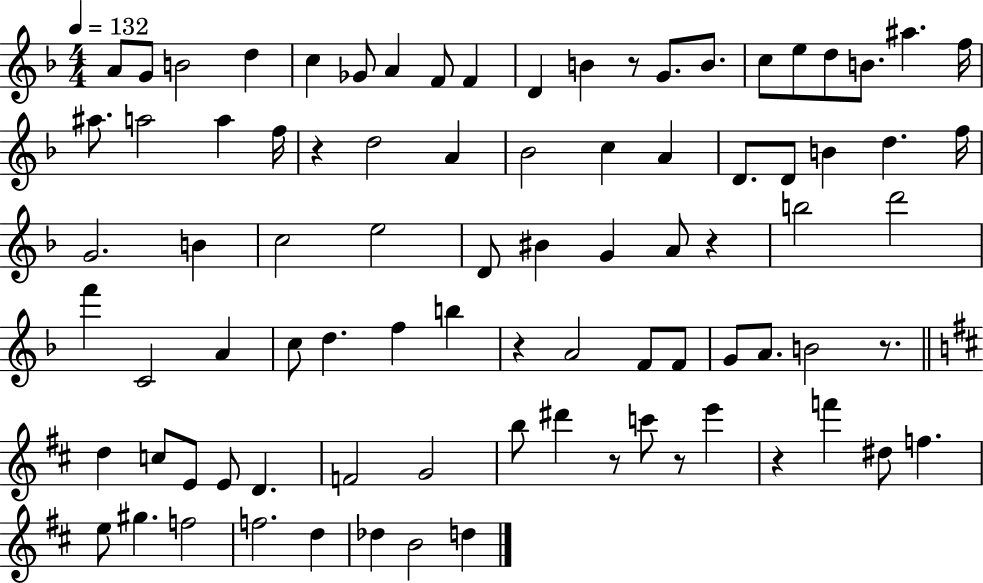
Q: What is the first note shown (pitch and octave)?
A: A4